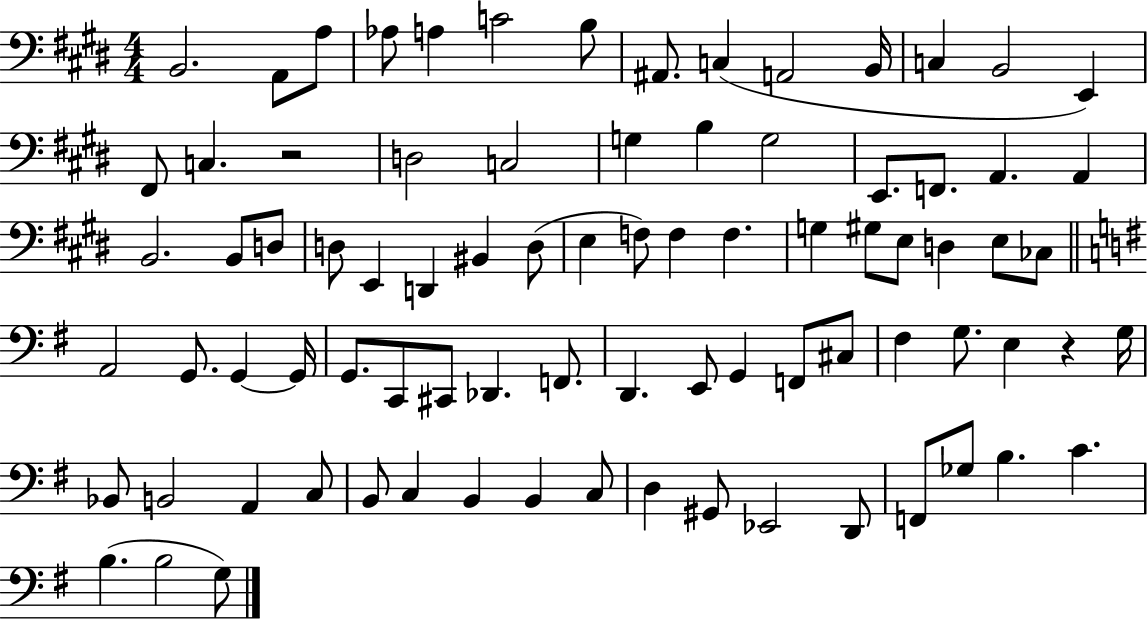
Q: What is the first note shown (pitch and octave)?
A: B2